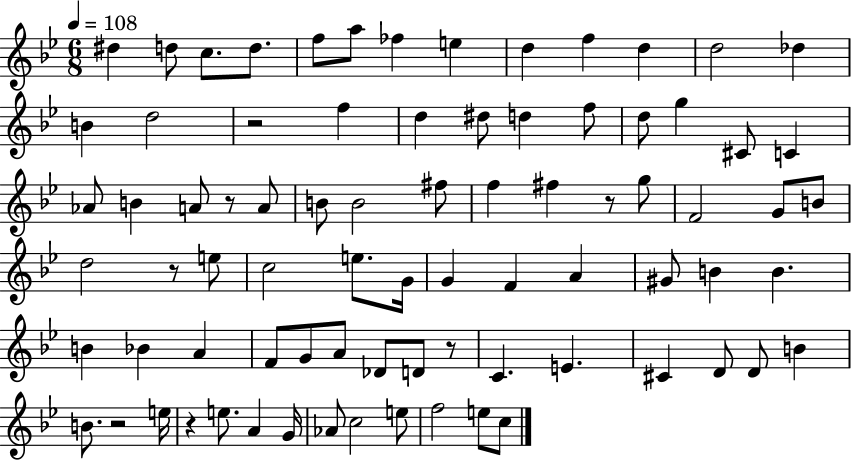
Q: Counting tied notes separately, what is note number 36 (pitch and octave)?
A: G4